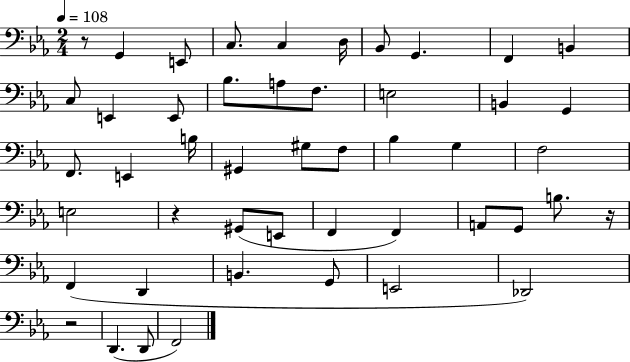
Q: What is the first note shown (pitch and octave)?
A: G2